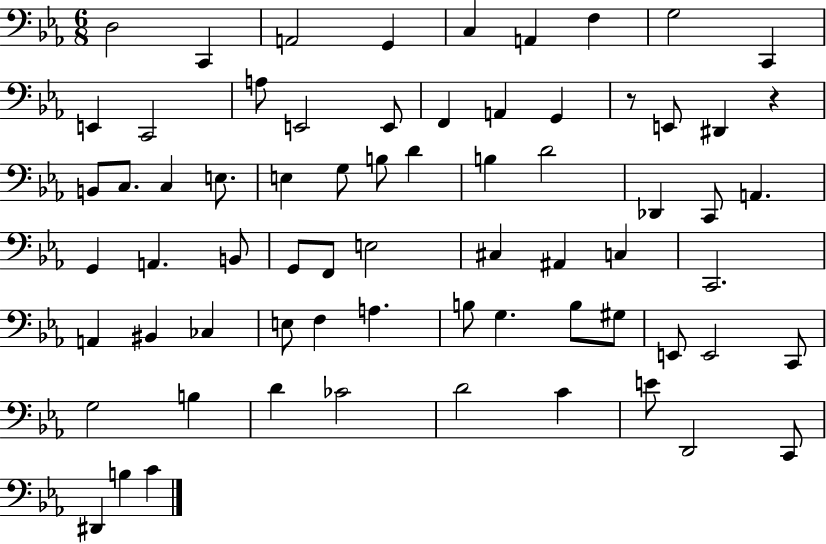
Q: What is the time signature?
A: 6/8